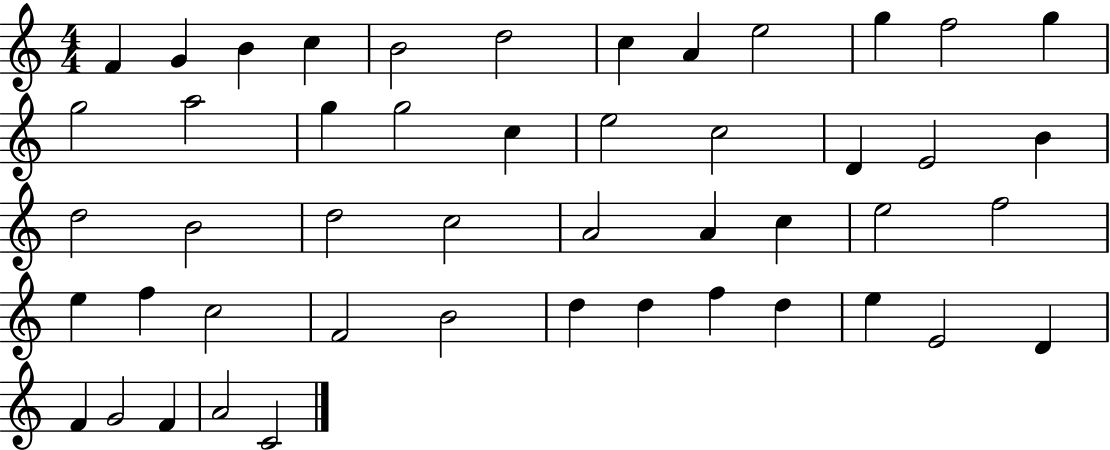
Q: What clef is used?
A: treble